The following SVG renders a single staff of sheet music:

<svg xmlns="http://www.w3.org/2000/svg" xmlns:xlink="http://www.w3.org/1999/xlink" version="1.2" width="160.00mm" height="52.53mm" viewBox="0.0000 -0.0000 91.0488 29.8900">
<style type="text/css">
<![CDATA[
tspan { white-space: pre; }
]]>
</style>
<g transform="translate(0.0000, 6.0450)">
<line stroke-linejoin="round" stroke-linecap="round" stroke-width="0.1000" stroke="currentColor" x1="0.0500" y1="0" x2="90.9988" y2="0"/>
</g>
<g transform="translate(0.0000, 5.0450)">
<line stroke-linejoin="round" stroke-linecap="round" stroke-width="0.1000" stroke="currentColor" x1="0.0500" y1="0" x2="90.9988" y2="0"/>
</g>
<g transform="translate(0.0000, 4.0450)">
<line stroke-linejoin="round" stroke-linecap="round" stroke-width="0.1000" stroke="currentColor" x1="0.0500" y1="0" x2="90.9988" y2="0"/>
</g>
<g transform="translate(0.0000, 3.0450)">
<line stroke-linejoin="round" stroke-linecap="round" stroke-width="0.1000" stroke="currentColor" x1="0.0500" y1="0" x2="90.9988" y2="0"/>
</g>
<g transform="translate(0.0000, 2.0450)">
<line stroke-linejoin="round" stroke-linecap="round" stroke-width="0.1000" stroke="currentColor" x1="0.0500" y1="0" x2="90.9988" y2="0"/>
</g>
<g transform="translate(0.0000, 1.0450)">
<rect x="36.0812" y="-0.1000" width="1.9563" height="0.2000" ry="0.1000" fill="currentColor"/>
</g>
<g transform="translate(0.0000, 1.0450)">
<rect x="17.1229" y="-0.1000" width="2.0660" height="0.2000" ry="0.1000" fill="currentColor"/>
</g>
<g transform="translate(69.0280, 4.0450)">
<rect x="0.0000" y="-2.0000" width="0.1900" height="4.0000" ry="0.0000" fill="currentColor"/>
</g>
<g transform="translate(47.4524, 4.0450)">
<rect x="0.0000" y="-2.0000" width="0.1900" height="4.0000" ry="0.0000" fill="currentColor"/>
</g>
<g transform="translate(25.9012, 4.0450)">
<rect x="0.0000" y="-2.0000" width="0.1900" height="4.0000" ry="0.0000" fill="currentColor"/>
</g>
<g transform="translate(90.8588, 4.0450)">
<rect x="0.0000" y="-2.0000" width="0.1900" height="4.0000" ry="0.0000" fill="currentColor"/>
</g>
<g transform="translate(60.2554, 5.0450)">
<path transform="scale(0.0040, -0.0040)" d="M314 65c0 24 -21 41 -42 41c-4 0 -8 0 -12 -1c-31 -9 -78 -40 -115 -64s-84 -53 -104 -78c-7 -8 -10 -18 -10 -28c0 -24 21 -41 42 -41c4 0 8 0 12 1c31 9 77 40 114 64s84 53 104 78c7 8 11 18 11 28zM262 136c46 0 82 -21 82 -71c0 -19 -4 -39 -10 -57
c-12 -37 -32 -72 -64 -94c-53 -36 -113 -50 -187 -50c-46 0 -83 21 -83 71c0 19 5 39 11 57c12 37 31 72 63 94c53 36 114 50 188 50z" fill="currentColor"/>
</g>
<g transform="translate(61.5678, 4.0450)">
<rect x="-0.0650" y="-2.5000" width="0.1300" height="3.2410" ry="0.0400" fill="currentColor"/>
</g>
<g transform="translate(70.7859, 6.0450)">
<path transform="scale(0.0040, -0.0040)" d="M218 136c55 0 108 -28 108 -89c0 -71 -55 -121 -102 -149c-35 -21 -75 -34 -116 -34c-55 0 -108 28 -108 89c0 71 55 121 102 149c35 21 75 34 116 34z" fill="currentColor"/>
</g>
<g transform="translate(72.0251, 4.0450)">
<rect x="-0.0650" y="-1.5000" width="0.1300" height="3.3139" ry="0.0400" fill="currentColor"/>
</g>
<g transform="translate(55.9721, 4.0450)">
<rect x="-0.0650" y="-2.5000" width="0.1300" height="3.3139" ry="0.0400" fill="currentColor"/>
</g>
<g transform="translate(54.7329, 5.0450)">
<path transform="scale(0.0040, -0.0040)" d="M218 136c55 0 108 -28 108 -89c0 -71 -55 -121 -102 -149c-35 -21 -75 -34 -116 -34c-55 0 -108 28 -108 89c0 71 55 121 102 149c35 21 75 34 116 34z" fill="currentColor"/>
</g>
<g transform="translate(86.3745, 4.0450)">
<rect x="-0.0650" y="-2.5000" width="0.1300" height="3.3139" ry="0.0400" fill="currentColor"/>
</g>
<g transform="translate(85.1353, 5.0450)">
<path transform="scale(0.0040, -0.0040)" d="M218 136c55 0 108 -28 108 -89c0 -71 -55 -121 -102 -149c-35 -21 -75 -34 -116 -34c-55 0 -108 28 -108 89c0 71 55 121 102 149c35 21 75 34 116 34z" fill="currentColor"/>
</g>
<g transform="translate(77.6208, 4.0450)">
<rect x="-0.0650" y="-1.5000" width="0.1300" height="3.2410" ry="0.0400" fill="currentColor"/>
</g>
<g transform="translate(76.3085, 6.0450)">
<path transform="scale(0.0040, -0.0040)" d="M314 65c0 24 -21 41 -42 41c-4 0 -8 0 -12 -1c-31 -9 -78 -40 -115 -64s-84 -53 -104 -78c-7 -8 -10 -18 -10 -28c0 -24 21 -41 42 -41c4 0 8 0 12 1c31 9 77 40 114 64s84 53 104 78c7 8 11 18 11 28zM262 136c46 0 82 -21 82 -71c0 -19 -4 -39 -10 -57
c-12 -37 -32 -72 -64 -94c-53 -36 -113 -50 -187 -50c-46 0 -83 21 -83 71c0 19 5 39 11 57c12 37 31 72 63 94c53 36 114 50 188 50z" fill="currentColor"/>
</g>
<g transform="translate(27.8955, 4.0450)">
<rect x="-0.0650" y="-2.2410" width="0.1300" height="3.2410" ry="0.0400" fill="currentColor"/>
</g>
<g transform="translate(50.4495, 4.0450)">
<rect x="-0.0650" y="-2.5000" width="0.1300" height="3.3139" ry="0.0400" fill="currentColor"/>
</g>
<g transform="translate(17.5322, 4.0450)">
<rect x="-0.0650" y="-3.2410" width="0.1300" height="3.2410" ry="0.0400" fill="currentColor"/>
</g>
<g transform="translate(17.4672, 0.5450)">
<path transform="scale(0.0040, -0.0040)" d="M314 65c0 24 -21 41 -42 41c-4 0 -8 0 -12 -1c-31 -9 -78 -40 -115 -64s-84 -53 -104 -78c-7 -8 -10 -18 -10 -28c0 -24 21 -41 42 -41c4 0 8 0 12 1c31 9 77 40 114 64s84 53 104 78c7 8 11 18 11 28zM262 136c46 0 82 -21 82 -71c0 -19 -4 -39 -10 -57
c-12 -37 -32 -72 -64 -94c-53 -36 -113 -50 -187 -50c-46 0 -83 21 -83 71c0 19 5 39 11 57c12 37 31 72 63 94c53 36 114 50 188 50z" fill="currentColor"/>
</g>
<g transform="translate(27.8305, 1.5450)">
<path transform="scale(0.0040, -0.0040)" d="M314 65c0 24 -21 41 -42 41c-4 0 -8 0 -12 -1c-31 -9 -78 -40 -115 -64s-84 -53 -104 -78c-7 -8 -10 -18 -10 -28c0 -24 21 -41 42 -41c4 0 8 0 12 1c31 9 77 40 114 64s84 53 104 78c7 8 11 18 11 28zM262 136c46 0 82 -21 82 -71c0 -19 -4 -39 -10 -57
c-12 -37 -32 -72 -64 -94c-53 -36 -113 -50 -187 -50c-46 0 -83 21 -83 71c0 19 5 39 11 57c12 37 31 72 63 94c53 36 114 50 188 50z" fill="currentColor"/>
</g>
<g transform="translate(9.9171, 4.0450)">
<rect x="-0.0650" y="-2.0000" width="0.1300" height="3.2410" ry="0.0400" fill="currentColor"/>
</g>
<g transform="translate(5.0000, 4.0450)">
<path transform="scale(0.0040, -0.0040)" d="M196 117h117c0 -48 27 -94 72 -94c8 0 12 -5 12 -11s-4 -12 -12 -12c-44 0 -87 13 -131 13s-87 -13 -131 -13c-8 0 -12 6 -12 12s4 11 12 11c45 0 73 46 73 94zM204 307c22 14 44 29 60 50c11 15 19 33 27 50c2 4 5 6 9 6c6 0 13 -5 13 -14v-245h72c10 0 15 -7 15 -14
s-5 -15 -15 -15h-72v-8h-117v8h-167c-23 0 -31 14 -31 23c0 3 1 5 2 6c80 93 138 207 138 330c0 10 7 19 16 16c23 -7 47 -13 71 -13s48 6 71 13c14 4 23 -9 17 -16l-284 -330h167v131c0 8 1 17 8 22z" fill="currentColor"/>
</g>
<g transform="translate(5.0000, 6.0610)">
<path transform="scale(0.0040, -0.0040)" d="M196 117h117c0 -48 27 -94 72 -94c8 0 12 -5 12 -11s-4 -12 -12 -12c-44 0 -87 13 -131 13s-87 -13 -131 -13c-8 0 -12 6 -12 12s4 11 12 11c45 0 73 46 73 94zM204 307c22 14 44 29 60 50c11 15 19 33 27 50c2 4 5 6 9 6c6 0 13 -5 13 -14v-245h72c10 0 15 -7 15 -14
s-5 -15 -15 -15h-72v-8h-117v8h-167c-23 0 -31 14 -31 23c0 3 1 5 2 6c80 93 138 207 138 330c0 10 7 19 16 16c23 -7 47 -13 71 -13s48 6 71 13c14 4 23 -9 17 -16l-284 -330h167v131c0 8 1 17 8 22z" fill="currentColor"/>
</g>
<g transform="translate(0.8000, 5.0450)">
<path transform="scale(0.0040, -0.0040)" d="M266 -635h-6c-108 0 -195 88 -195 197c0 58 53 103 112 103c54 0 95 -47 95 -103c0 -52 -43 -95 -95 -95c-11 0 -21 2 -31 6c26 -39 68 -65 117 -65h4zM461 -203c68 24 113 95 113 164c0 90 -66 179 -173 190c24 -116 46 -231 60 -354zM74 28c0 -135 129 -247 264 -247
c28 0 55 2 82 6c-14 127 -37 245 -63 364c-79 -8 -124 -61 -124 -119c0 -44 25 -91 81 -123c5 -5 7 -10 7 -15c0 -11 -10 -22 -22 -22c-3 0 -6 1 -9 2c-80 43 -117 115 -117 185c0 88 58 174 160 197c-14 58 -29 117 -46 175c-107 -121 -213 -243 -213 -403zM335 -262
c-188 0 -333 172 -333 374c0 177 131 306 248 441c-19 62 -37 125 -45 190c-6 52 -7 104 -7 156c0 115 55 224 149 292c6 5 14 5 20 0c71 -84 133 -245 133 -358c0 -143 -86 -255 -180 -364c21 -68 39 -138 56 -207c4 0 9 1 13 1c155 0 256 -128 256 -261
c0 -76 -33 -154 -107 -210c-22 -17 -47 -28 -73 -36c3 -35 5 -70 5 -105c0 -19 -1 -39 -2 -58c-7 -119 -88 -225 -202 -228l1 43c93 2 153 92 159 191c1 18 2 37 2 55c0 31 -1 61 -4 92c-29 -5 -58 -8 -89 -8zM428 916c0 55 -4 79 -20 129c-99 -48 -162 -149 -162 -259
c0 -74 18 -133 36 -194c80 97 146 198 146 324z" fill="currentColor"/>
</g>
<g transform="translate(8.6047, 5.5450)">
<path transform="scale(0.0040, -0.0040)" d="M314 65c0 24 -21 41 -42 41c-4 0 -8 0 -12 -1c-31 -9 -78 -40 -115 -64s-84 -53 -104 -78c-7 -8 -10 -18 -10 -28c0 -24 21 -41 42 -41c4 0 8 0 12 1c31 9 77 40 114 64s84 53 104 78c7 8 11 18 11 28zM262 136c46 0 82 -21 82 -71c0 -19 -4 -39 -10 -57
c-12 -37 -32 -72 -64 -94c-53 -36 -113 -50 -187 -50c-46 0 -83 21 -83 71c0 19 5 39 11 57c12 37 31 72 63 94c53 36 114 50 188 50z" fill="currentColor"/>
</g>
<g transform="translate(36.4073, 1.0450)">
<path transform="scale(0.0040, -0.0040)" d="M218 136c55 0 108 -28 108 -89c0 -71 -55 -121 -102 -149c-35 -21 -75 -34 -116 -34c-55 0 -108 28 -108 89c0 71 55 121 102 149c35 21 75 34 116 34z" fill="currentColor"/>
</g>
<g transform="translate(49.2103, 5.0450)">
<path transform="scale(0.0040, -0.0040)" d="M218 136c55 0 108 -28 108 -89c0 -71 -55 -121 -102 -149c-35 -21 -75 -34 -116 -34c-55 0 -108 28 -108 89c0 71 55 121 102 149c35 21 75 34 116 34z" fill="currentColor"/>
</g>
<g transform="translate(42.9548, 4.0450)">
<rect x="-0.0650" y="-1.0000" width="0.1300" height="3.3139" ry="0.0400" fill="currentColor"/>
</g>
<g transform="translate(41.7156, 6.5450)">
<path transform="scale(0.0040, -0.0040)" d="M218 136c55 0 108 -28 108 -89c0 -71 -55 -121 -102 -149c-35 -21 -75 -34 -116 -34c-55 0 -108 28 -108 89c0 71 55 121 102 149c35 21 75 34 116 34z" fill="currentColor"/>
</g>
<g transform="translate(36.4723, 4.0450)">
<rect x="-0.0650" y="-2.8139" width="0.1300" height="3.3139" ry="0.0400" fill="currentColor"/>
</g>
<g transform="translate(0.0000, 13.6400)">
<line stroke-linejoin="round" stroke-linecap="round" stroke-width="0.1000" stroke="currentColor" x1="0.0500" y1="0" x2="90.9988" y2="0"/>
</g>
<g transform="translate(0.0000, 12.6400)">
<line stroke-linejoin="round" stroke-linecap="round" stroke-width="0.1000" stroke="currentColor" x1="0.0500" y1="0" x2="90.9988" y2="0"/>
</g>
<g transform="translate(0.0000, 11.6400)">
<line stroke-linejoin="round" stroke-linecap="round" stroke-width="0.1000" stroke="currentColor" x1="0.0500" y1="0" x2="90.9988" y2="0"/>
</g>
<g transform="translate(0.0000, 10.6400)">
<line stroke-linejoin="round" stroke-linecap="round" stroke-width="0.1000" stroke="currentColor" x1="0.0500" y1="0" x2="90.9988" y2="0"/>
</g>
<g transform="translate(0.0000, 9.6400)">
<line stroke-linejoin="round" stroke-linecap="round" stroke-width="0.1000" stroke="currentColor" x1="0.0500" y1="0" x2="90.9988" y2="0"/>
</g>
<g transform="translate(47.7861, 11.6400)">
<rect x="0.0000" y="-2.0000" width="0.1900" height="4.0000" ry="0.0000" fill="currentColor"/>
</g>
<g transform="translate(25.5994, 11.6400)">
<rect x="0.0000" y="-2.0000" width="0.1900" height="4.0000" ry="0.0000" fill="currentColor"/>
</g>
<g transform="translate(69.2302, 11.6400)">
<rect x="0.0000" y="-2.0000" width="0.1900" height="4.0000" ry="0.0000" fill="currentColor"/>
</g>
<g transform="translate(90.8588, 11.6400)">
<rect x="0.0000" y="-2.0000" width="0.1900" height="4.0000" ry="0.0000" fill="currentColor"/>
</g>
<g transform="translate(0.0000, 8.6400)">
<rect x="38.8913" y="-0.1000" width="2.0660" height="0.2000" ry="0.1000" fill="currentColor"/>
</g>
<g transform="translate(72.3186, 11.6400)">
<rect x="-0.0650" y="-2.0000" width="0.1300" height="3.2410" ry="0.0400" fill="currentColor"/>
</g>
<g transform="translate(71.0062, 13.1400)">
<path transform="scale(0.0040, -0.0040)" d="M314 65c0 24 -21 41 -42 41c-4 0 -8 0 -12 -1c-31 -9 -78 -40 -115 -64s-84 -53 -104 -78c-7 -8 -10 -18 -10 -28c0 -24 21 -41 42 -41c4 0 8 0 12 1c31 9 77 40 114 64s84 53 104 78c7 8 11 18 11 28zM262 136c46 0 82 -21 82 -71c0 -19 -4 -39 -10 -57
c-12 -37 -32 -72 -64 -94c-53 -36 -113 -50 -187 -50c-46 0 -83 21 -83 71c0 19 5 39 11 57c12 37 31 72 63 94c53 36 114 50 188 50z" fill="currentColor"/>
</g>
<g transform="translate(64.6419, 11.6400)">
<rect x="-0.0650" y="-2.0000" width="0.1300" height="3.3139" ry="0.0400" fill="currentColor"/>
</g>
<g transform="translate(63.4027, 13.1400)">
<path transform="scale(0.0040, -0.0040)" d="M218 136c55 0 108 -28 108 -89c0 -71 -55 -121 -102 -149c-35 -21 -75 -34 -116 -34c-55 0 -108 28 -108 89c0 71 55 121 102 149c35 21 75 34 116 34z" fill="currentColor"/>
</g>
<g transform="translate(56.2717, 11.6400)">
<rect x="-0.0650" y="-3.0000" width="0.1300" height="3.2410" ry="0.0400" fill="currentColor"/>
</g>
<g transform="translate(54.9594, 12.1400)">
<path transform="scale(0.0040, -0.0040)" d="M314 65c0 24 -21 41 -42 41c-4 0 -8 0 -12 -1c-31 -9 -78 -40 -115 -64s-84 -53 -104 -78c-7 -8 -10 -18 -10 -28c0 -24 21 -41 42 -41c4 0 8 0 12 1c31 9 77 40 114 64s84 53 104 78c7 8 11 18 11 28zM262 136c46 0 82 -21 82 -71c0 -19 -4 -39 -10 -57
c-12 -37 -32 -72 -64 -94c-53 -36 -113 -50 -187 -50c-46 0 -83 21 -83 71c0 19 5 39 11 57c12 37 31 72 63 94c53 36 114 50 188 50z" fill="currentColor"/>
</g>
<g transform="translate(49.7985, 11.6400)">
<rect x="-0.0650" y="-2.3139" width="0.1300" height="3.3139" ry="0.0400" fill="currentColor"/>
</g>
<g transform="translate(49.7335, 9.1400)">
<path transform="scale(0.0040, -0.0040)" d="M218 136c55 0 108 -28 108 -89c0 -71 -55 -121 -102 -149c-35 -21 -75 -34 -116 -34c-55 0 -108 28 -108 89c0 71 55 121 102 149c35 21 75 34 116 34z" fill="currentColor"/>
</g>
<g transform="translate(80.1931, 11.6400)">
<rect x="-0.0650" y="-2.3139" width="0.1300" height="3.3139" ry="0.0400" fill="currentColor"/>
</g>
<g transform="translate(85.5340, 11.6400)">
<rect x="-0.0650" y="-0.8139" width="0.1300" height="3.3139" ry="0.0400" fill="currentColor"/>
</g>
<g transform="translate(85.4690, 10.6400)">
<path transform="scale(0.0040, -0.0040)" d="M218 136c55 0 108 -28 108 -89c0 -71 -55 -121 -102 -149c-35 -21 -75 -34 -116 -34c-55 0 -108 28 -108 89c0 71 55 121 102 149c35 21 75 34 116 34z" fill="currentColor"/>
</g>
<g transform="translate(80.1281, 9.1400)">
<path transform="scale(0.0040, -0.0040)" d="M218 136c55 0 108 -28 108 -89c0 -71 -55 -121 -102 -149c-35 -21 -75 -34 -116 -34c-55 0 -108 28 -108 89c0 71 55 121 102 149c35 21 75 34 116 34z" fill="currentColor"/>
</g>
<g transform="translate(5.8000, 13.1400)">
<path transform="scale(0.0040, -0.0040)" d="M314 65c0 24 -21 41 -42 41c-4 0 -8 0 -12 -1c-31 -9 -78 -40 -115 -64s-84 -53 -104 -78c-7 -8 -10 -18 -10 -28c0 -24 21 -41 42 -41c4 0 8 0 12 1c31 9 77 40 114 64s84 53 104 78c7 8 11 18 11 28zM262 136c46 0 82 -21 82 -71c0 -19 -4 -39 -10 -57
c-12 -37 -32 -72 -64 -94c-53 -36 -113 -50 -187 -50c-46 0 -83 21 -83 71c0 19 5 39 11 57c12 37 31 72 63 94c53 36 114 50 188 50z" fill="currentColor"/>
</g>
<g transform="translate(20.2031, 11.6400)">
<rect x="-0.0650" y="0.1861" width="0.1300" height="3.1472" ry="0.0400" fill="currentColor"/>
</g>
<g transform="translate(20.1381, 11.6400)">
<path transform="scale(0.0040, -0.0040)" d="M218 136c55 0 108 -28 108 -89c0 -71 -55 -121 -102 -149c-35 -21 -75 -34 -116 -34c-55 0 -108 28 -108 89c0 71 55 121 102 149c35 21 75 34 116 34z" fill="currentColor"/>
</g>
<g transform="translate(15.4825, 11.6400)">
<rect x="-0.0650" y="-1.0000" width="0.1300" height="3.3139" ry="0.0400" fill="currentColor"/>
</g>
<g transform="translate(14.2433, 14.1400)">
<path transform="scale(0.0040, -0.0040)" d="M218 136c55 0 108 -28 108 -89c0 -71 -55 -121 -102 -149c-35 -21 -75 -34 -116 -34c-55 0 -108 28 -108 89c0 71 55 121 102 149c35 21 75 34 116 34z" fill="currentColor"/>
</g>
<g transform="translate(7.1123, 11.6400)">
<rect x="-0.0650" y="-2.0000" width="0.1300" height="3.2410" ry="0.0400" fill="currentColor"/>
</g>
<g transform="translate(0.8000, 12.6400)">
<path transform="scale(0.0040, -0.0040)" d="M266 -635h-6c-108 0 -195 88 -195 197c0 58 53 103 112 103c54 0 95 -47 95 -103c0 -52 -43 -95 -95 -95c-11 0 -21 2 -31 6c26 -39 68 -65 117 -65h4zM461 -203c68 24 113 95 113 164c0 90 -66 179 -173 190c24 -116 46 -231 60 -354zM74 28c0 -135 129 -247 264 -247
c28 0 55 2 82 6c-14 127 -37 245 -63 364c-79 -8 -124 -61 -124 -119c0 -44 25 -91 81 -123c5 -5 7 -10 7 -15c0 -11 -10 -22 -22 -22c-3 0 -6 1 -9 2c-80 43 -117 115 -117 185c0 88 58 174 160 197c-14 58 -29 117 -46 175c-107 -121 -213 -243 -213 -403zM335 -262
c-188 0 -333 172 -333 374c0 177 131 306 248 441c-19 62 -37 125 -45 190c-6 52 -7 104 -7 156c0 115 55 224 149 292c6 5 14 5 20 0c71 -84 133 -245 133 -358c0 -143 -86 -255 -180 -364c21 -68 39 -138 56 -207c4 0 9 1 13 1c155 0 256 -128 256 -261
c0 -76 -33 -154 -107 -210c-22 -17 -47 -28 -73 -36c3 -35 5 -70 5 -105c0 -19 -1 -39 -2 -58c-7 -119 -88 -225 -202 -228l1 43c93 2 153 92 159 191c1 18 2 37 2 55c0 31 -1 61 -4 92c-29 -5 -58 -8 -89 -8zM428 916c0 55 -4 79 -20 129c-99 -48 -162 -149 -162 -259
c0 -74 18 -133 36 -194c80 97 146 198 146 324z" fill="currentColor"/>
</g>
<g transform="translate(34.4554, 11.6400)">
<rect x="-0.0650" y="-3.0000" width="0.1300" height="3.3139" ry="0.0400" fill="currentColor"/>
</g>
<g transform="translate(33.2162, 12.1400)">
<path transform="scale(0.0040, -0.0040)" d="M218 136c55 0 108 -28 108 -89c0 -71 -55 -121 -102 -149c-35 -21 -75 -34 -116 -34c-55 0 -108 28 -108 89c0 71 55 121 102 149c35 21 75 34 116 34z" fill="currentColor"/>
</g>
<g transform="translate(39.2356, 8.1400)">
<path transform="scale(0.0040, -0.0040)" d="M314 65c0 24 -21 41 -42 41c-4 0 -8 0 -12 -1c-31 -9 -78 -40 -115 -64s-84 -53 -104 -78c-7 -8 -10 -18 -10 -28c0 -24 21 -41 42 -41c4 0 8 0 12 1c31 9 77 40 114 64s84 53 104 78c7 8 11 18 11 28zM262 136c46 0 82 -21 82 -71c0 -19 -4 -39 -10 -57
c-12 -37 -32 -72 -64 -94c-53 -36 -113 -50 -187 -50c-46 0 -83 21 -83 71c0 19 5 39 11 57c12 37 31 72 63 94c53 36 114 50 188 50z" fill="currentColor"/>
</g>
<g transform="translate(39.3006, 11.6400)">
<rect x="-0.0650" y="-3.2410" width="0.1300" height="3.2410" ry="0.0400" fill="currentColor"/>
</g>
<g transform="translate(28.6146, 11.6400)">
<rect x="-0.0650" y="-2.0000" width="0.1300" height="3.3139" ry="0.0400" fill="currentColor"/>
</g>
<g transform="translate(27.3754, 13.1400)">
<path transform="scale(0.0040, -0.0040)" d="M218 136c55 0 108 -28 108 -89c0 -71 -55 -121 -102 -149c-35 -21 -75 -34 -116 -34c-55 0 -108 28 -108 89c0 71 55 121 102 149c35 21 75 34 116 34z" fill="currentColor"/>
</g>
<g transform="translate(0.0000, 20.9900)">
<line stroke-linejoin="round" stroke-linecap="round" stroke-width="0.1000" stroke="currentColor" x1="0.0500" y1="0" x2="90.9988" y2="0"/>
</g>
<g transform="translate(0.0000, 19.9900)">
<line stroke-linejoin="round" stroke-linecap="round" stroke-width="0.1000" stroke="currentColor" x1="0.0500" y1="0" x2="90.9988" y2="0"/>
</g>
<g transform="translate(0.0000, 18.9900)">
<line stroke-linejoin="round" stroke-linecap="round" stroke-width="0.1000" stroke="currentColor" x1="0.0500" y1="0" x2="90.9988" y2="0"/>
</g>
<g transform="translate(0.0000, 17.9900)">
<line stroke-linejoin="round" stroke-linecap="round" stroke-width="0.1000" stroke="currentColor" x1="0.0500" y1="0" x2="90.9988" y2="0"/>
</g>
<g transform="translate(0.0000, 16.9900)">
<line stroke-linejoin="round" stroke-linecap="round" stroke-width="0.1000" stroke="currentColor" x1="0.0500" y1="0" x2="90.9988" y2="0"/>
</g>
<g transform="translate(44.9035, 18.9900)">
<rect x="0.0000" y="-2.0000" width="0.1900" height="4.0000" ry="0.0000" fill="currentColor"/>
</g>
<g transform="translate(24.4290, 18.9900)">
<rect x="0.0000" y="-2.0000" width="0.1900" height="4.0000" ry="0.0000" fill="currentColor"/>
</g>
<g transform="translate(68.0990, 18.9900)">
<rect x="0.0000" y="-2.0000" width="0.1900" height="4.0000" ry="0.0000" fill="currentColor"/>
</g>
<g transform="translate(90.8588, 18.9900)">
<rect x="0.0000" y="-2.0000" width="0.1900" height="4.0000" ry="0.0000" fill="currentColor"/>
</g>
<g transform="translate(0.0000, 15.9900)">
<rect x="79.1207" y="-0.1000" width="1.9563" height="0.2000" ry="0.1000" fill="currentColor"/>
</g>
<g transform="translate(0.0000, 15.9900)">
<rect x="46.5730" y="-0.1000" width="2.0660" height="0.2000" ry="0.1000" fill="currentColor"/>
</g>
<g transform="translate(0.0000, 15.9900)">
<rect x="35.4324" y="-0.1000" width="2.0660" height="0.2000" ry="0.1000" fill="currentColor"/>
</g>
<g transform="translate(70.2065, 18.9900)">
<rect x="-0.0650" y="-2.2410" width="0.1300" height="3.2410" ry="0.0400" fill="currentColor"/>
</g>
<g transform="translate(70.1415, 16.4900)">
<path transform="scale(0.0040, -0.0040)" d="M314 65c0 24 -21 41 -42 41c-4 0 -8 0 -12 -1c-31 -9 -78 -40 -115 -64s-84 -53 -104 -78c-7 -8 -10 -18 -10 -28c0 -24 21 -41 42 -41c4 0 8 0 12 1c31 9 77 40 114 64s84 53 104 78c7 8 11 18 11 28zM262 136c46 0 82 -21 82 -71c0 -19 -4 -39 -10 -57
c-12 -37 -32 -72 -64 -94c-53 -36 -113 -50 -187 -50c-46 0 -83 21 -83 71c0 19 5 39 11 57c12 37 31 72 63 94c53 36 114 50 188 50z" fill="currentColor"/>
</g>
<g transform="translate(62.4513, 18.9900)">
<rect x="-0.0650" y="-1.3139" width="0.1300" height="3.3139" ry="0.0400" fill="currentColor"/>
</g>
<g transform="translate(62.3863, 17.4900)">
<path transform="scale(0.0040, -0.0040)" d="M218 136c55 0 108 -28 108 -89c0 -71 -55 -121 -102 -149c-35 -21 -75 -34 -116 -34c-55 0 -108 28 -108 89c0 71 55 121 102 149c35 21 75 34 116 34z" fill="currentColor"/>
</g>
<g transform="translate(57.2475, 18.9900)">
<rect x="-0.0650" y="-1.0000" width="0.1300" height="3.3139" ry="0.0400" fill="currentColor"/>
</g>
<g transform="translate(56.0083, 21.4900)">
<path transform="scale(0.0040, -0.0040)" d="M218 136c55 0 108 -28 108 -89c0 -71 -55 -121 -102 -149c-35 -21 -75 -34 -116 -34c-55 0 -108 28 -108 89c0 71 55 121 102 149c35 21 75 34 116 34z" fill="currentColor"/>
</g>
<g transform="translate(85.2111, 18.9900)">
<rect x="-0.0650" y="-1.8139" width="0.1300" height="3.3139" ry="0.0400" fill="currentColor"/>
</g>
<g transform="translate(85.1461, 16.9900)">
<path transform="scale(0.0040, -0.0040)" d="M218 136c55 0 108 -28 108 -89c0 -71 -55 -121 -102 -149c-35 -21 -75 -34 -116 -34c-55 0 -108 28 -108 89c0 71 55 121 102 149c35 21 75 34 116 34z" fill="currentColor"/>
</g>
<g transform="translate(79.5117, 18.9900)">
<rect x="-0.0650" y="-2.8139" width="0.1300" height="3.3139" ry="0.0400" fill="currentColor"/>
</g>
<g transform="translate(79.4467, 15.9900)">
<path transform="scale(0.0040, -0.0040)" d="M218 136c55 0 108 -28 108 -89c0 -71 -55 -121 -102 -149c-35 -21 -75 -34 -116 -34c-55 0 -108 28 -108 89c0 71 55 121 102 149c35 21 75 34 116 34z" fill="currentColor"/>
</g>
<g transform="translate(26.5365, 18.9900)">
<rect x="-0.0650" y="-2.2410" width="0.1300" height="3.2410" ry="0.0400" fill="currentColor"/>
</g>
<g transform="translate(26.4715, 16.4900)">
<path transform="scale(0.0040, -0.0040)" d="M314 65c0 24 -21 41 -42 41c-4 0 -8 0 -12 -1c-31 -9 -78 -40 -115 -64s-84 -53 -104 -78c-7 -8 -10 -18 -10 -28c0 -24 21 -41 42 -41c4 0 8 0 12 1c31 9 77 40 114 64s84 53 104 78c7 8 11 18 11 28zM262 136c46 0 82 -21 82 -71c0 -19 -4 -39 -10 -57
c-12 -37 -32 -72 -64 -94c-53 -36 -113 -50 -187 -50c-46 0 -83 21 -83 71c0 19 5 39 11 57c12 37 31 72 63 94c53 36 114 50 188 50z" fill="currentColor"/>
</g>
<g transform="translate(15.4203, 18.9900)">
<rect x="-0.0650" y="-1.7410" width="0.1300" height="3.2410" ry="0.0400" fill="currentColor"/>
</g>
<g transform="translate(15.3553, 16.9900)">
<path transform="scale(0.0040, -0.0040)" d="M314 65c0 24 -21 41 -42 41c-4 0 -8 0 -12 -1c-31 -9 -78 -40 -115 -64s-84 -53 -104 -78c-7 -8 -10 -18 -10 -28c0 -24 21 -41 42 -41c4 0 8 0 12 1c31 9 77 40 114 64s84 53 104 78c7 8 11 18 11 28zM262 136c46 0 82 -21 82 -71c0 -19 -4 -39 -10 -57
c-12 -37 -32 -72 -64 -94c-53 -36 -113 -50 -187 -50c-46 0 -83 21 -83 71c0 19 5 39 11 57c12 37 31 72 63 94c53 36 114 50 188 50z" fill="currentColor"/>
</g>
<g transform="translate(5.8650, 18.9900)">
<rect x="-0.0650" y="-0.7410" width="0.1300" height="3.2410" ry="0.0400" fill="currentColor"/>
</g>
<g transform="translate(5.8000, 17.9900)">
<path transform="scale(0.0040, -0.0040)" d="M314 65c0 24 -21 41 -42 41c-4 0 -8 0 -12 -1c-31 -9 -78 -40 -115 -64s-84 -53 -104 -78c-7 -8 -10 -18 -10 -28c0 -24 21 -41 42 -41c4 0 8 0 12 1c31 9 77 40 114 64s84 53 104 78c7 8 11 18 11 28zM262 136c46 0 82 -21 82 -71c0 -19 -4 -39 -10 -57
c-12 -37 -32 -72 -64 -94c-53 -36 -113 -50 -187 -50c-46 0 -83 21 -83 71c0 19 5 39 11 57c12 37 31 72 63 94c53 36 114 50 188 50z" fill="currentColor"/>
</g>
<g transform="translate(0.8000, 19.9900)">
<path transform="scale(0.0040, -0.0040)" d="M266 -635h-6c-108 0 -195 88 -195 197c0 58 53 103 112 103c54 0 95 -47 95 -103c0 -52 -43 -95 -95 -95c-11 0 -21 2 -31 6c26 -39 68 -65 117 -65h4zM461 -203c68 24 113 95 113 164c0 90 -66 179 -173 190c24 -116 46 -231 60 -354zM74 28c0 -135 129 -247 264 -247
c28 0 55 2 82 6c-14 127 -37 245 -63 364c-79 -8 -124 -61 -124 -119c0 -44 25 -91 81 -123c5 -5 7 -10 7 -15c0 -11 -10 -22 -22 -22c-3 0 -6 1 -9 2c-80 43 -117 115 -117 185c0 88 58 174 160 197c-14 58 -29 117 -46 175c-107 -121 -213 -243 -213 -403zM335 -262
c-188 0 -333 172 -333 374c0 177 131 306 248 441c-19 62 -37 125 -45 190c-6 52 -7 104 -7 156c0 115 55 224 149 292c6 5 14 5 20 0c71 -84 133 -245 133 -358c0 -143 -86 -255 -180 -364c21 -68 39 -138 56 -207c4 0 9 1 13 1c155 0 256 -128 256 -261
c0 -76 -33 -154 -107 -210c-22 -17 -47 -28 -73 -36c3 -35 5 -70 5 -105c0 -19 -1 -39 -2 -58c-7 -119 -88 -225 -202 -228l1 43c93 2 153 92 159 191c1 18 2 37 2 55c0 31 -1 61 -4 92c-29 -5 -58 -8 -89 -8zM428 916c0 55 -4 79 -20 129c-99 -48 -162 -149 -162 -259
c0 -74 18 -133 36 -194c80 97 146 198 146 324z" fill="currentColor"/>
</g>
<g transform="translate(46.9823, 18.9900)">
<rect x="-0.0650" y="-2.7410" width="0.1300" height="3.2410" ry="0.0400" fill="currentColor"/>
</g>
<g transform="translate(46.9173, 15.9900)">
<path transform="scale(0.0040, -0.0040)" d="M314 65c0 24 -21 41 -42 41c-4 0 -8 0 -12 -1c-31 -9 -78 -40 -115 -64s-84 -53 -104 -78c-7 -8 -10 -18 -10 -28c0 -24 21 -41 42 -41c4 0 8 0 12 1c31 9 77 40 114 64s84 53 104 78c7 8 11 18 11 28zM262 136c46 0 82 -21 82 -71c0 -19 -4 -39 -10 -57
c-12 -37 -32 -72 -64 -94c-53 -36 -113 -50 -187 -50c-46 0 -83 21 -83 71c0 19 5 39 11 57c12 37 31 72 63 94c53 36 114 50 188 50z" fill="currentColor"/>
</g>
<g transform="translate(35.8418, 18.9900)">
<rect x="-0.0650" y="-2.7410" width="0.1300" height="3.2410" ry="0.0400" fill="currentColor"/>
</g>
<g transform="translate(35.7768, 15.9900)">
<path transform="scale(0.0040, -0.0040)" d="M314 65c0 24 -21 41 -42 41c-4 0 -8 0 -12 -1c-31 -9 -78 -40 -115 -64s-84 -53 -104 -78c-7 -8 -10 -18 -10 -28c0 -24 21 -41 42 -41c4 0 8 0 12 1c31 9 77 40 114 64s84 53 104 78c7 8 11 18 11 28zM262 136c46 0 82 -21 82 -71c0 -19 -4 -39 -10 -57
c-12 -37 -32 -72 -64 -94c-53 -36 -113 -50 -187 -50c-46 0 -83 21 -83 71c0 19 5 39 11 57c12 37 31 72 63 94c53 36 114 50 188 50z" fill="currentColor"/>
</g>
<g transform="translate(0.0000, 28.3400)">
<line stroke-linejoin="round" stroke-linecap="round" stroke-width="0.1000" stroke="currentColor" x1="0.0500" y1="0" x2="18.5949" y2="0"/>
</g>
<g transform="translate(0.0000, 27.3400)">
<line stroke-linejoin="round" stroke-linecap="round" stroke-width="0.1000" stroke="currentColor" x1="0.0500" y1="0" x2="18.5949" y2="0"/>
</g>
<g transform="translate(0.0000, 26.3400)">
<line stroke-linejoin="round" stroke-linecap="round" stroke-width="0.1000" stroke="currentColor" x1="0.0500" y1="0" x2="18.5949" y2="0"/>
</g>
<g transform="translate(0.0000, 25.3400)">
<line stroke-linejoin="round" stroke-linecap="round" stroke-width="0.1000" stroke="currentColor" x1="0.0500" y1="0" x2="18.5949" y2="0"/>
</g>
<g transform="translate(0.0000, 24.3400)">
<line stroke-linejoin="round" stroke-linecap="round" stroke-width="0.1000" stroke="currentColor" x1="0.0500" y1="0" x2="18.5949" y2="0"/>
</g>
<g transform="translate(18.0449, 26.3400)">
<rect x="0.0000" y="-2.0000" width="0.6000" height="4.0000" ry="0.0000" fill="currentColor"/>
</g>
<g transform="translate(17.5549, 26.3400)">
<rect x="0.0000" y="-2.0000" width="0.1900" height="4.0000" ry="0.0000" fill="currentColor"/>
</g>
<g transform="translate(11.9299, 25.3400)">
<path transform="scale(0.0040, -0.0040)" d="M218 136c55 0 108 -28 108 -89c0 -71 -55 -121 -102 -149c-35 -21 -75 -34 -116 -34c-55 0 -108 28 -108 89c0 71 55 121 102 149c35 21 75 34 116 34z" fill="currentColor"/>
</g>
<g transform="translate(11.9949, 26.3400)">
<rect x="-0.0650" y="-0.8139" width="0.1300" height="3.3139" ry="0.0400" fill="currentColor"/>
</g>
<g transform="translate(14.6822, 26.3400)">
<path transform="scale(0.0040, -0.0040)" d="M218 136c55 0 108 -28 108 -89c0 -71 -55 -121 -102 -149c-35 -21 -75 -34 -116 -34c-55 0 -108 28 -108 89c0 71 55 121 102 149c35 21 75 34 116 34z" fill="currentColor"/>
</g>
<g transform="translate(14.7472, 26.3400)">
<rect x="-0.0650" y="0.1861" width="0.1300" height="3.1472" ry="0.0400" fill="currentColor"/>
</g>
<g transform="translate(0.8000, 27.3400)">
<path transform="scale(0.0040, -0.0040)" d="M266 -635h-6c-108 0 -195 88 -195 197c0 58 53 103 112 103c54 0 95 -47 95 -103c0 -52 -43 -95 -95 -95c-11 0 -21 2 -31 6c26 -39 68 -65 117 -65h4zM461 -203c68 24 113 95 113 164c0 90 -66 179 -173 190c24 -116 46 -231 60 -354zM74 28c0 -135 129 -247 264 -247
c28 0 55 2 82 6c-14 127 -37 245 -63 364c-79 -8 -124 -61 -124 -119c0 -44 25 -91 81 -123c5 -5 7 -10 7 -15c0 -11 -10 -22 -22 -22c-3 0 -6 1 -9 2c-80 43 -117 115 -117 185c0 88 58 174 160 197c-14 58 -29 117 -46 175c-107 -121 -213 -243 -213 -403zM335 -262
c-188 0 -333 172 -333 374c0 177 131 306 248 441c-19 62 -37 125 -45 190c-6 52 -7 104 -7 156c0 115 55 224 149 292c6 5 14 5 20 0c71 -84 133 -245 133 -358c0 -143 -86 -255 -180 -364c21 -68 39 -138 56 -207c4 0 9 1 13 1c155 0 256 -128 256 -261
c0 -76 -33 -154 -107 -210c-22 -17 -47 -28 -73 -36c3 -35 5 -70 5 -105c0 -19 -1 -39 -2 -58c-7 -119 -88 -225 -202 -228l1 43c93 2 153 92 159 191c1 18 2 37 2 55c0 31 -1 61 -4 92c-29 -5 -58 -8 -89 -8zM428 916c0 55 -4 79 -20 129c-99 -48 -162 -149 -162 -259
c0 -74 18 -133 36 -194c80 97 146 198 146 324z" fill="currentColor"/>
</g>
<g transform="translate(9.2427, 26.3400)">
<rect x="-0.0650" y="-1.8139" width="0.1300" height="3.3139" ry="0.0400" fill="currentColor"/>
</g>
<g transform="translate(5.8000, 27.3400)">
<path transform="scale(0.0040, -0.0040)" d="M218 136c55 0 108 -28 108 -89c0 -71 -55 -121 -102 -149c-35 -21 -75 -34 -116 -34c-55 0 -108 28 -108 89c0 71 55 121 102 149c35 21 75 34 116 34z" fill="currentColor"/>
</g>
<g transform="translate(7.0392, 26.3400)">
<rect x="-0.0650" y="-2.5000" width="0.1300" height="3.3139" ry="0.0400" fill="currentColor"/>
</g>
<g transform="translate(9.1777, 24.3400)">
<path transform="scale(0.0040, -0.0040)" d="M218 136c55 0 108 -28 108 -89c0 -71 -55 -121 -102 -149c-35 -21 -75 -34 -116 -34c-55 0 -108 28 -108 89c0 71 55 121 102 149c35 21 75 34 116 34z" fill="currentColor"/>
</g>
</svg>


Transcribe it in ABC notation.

X:1
T:
M:4/4
L:1/8
K:C
F4 b4 | g4 a2 D2 | G2 G2 G4 | E2 E4 G2 |
F4 D2 B2 | F2 A2 b4 | g2 A4 F2 | F4 g2 d2 |
d4 f4 | g4 a4 | a4 D2 e2 | g4 a2 f2 |
G2 f2 d2 B2 |]